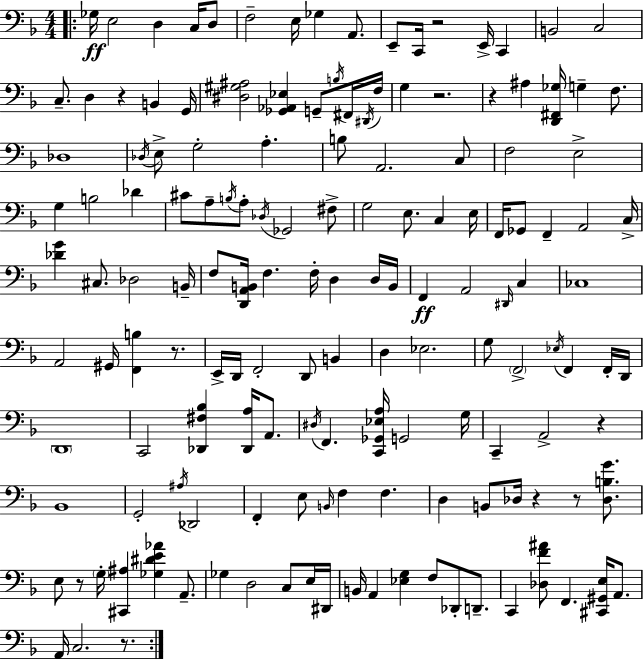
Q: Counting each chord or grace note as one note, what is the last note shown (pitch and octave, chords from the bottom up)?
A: C3